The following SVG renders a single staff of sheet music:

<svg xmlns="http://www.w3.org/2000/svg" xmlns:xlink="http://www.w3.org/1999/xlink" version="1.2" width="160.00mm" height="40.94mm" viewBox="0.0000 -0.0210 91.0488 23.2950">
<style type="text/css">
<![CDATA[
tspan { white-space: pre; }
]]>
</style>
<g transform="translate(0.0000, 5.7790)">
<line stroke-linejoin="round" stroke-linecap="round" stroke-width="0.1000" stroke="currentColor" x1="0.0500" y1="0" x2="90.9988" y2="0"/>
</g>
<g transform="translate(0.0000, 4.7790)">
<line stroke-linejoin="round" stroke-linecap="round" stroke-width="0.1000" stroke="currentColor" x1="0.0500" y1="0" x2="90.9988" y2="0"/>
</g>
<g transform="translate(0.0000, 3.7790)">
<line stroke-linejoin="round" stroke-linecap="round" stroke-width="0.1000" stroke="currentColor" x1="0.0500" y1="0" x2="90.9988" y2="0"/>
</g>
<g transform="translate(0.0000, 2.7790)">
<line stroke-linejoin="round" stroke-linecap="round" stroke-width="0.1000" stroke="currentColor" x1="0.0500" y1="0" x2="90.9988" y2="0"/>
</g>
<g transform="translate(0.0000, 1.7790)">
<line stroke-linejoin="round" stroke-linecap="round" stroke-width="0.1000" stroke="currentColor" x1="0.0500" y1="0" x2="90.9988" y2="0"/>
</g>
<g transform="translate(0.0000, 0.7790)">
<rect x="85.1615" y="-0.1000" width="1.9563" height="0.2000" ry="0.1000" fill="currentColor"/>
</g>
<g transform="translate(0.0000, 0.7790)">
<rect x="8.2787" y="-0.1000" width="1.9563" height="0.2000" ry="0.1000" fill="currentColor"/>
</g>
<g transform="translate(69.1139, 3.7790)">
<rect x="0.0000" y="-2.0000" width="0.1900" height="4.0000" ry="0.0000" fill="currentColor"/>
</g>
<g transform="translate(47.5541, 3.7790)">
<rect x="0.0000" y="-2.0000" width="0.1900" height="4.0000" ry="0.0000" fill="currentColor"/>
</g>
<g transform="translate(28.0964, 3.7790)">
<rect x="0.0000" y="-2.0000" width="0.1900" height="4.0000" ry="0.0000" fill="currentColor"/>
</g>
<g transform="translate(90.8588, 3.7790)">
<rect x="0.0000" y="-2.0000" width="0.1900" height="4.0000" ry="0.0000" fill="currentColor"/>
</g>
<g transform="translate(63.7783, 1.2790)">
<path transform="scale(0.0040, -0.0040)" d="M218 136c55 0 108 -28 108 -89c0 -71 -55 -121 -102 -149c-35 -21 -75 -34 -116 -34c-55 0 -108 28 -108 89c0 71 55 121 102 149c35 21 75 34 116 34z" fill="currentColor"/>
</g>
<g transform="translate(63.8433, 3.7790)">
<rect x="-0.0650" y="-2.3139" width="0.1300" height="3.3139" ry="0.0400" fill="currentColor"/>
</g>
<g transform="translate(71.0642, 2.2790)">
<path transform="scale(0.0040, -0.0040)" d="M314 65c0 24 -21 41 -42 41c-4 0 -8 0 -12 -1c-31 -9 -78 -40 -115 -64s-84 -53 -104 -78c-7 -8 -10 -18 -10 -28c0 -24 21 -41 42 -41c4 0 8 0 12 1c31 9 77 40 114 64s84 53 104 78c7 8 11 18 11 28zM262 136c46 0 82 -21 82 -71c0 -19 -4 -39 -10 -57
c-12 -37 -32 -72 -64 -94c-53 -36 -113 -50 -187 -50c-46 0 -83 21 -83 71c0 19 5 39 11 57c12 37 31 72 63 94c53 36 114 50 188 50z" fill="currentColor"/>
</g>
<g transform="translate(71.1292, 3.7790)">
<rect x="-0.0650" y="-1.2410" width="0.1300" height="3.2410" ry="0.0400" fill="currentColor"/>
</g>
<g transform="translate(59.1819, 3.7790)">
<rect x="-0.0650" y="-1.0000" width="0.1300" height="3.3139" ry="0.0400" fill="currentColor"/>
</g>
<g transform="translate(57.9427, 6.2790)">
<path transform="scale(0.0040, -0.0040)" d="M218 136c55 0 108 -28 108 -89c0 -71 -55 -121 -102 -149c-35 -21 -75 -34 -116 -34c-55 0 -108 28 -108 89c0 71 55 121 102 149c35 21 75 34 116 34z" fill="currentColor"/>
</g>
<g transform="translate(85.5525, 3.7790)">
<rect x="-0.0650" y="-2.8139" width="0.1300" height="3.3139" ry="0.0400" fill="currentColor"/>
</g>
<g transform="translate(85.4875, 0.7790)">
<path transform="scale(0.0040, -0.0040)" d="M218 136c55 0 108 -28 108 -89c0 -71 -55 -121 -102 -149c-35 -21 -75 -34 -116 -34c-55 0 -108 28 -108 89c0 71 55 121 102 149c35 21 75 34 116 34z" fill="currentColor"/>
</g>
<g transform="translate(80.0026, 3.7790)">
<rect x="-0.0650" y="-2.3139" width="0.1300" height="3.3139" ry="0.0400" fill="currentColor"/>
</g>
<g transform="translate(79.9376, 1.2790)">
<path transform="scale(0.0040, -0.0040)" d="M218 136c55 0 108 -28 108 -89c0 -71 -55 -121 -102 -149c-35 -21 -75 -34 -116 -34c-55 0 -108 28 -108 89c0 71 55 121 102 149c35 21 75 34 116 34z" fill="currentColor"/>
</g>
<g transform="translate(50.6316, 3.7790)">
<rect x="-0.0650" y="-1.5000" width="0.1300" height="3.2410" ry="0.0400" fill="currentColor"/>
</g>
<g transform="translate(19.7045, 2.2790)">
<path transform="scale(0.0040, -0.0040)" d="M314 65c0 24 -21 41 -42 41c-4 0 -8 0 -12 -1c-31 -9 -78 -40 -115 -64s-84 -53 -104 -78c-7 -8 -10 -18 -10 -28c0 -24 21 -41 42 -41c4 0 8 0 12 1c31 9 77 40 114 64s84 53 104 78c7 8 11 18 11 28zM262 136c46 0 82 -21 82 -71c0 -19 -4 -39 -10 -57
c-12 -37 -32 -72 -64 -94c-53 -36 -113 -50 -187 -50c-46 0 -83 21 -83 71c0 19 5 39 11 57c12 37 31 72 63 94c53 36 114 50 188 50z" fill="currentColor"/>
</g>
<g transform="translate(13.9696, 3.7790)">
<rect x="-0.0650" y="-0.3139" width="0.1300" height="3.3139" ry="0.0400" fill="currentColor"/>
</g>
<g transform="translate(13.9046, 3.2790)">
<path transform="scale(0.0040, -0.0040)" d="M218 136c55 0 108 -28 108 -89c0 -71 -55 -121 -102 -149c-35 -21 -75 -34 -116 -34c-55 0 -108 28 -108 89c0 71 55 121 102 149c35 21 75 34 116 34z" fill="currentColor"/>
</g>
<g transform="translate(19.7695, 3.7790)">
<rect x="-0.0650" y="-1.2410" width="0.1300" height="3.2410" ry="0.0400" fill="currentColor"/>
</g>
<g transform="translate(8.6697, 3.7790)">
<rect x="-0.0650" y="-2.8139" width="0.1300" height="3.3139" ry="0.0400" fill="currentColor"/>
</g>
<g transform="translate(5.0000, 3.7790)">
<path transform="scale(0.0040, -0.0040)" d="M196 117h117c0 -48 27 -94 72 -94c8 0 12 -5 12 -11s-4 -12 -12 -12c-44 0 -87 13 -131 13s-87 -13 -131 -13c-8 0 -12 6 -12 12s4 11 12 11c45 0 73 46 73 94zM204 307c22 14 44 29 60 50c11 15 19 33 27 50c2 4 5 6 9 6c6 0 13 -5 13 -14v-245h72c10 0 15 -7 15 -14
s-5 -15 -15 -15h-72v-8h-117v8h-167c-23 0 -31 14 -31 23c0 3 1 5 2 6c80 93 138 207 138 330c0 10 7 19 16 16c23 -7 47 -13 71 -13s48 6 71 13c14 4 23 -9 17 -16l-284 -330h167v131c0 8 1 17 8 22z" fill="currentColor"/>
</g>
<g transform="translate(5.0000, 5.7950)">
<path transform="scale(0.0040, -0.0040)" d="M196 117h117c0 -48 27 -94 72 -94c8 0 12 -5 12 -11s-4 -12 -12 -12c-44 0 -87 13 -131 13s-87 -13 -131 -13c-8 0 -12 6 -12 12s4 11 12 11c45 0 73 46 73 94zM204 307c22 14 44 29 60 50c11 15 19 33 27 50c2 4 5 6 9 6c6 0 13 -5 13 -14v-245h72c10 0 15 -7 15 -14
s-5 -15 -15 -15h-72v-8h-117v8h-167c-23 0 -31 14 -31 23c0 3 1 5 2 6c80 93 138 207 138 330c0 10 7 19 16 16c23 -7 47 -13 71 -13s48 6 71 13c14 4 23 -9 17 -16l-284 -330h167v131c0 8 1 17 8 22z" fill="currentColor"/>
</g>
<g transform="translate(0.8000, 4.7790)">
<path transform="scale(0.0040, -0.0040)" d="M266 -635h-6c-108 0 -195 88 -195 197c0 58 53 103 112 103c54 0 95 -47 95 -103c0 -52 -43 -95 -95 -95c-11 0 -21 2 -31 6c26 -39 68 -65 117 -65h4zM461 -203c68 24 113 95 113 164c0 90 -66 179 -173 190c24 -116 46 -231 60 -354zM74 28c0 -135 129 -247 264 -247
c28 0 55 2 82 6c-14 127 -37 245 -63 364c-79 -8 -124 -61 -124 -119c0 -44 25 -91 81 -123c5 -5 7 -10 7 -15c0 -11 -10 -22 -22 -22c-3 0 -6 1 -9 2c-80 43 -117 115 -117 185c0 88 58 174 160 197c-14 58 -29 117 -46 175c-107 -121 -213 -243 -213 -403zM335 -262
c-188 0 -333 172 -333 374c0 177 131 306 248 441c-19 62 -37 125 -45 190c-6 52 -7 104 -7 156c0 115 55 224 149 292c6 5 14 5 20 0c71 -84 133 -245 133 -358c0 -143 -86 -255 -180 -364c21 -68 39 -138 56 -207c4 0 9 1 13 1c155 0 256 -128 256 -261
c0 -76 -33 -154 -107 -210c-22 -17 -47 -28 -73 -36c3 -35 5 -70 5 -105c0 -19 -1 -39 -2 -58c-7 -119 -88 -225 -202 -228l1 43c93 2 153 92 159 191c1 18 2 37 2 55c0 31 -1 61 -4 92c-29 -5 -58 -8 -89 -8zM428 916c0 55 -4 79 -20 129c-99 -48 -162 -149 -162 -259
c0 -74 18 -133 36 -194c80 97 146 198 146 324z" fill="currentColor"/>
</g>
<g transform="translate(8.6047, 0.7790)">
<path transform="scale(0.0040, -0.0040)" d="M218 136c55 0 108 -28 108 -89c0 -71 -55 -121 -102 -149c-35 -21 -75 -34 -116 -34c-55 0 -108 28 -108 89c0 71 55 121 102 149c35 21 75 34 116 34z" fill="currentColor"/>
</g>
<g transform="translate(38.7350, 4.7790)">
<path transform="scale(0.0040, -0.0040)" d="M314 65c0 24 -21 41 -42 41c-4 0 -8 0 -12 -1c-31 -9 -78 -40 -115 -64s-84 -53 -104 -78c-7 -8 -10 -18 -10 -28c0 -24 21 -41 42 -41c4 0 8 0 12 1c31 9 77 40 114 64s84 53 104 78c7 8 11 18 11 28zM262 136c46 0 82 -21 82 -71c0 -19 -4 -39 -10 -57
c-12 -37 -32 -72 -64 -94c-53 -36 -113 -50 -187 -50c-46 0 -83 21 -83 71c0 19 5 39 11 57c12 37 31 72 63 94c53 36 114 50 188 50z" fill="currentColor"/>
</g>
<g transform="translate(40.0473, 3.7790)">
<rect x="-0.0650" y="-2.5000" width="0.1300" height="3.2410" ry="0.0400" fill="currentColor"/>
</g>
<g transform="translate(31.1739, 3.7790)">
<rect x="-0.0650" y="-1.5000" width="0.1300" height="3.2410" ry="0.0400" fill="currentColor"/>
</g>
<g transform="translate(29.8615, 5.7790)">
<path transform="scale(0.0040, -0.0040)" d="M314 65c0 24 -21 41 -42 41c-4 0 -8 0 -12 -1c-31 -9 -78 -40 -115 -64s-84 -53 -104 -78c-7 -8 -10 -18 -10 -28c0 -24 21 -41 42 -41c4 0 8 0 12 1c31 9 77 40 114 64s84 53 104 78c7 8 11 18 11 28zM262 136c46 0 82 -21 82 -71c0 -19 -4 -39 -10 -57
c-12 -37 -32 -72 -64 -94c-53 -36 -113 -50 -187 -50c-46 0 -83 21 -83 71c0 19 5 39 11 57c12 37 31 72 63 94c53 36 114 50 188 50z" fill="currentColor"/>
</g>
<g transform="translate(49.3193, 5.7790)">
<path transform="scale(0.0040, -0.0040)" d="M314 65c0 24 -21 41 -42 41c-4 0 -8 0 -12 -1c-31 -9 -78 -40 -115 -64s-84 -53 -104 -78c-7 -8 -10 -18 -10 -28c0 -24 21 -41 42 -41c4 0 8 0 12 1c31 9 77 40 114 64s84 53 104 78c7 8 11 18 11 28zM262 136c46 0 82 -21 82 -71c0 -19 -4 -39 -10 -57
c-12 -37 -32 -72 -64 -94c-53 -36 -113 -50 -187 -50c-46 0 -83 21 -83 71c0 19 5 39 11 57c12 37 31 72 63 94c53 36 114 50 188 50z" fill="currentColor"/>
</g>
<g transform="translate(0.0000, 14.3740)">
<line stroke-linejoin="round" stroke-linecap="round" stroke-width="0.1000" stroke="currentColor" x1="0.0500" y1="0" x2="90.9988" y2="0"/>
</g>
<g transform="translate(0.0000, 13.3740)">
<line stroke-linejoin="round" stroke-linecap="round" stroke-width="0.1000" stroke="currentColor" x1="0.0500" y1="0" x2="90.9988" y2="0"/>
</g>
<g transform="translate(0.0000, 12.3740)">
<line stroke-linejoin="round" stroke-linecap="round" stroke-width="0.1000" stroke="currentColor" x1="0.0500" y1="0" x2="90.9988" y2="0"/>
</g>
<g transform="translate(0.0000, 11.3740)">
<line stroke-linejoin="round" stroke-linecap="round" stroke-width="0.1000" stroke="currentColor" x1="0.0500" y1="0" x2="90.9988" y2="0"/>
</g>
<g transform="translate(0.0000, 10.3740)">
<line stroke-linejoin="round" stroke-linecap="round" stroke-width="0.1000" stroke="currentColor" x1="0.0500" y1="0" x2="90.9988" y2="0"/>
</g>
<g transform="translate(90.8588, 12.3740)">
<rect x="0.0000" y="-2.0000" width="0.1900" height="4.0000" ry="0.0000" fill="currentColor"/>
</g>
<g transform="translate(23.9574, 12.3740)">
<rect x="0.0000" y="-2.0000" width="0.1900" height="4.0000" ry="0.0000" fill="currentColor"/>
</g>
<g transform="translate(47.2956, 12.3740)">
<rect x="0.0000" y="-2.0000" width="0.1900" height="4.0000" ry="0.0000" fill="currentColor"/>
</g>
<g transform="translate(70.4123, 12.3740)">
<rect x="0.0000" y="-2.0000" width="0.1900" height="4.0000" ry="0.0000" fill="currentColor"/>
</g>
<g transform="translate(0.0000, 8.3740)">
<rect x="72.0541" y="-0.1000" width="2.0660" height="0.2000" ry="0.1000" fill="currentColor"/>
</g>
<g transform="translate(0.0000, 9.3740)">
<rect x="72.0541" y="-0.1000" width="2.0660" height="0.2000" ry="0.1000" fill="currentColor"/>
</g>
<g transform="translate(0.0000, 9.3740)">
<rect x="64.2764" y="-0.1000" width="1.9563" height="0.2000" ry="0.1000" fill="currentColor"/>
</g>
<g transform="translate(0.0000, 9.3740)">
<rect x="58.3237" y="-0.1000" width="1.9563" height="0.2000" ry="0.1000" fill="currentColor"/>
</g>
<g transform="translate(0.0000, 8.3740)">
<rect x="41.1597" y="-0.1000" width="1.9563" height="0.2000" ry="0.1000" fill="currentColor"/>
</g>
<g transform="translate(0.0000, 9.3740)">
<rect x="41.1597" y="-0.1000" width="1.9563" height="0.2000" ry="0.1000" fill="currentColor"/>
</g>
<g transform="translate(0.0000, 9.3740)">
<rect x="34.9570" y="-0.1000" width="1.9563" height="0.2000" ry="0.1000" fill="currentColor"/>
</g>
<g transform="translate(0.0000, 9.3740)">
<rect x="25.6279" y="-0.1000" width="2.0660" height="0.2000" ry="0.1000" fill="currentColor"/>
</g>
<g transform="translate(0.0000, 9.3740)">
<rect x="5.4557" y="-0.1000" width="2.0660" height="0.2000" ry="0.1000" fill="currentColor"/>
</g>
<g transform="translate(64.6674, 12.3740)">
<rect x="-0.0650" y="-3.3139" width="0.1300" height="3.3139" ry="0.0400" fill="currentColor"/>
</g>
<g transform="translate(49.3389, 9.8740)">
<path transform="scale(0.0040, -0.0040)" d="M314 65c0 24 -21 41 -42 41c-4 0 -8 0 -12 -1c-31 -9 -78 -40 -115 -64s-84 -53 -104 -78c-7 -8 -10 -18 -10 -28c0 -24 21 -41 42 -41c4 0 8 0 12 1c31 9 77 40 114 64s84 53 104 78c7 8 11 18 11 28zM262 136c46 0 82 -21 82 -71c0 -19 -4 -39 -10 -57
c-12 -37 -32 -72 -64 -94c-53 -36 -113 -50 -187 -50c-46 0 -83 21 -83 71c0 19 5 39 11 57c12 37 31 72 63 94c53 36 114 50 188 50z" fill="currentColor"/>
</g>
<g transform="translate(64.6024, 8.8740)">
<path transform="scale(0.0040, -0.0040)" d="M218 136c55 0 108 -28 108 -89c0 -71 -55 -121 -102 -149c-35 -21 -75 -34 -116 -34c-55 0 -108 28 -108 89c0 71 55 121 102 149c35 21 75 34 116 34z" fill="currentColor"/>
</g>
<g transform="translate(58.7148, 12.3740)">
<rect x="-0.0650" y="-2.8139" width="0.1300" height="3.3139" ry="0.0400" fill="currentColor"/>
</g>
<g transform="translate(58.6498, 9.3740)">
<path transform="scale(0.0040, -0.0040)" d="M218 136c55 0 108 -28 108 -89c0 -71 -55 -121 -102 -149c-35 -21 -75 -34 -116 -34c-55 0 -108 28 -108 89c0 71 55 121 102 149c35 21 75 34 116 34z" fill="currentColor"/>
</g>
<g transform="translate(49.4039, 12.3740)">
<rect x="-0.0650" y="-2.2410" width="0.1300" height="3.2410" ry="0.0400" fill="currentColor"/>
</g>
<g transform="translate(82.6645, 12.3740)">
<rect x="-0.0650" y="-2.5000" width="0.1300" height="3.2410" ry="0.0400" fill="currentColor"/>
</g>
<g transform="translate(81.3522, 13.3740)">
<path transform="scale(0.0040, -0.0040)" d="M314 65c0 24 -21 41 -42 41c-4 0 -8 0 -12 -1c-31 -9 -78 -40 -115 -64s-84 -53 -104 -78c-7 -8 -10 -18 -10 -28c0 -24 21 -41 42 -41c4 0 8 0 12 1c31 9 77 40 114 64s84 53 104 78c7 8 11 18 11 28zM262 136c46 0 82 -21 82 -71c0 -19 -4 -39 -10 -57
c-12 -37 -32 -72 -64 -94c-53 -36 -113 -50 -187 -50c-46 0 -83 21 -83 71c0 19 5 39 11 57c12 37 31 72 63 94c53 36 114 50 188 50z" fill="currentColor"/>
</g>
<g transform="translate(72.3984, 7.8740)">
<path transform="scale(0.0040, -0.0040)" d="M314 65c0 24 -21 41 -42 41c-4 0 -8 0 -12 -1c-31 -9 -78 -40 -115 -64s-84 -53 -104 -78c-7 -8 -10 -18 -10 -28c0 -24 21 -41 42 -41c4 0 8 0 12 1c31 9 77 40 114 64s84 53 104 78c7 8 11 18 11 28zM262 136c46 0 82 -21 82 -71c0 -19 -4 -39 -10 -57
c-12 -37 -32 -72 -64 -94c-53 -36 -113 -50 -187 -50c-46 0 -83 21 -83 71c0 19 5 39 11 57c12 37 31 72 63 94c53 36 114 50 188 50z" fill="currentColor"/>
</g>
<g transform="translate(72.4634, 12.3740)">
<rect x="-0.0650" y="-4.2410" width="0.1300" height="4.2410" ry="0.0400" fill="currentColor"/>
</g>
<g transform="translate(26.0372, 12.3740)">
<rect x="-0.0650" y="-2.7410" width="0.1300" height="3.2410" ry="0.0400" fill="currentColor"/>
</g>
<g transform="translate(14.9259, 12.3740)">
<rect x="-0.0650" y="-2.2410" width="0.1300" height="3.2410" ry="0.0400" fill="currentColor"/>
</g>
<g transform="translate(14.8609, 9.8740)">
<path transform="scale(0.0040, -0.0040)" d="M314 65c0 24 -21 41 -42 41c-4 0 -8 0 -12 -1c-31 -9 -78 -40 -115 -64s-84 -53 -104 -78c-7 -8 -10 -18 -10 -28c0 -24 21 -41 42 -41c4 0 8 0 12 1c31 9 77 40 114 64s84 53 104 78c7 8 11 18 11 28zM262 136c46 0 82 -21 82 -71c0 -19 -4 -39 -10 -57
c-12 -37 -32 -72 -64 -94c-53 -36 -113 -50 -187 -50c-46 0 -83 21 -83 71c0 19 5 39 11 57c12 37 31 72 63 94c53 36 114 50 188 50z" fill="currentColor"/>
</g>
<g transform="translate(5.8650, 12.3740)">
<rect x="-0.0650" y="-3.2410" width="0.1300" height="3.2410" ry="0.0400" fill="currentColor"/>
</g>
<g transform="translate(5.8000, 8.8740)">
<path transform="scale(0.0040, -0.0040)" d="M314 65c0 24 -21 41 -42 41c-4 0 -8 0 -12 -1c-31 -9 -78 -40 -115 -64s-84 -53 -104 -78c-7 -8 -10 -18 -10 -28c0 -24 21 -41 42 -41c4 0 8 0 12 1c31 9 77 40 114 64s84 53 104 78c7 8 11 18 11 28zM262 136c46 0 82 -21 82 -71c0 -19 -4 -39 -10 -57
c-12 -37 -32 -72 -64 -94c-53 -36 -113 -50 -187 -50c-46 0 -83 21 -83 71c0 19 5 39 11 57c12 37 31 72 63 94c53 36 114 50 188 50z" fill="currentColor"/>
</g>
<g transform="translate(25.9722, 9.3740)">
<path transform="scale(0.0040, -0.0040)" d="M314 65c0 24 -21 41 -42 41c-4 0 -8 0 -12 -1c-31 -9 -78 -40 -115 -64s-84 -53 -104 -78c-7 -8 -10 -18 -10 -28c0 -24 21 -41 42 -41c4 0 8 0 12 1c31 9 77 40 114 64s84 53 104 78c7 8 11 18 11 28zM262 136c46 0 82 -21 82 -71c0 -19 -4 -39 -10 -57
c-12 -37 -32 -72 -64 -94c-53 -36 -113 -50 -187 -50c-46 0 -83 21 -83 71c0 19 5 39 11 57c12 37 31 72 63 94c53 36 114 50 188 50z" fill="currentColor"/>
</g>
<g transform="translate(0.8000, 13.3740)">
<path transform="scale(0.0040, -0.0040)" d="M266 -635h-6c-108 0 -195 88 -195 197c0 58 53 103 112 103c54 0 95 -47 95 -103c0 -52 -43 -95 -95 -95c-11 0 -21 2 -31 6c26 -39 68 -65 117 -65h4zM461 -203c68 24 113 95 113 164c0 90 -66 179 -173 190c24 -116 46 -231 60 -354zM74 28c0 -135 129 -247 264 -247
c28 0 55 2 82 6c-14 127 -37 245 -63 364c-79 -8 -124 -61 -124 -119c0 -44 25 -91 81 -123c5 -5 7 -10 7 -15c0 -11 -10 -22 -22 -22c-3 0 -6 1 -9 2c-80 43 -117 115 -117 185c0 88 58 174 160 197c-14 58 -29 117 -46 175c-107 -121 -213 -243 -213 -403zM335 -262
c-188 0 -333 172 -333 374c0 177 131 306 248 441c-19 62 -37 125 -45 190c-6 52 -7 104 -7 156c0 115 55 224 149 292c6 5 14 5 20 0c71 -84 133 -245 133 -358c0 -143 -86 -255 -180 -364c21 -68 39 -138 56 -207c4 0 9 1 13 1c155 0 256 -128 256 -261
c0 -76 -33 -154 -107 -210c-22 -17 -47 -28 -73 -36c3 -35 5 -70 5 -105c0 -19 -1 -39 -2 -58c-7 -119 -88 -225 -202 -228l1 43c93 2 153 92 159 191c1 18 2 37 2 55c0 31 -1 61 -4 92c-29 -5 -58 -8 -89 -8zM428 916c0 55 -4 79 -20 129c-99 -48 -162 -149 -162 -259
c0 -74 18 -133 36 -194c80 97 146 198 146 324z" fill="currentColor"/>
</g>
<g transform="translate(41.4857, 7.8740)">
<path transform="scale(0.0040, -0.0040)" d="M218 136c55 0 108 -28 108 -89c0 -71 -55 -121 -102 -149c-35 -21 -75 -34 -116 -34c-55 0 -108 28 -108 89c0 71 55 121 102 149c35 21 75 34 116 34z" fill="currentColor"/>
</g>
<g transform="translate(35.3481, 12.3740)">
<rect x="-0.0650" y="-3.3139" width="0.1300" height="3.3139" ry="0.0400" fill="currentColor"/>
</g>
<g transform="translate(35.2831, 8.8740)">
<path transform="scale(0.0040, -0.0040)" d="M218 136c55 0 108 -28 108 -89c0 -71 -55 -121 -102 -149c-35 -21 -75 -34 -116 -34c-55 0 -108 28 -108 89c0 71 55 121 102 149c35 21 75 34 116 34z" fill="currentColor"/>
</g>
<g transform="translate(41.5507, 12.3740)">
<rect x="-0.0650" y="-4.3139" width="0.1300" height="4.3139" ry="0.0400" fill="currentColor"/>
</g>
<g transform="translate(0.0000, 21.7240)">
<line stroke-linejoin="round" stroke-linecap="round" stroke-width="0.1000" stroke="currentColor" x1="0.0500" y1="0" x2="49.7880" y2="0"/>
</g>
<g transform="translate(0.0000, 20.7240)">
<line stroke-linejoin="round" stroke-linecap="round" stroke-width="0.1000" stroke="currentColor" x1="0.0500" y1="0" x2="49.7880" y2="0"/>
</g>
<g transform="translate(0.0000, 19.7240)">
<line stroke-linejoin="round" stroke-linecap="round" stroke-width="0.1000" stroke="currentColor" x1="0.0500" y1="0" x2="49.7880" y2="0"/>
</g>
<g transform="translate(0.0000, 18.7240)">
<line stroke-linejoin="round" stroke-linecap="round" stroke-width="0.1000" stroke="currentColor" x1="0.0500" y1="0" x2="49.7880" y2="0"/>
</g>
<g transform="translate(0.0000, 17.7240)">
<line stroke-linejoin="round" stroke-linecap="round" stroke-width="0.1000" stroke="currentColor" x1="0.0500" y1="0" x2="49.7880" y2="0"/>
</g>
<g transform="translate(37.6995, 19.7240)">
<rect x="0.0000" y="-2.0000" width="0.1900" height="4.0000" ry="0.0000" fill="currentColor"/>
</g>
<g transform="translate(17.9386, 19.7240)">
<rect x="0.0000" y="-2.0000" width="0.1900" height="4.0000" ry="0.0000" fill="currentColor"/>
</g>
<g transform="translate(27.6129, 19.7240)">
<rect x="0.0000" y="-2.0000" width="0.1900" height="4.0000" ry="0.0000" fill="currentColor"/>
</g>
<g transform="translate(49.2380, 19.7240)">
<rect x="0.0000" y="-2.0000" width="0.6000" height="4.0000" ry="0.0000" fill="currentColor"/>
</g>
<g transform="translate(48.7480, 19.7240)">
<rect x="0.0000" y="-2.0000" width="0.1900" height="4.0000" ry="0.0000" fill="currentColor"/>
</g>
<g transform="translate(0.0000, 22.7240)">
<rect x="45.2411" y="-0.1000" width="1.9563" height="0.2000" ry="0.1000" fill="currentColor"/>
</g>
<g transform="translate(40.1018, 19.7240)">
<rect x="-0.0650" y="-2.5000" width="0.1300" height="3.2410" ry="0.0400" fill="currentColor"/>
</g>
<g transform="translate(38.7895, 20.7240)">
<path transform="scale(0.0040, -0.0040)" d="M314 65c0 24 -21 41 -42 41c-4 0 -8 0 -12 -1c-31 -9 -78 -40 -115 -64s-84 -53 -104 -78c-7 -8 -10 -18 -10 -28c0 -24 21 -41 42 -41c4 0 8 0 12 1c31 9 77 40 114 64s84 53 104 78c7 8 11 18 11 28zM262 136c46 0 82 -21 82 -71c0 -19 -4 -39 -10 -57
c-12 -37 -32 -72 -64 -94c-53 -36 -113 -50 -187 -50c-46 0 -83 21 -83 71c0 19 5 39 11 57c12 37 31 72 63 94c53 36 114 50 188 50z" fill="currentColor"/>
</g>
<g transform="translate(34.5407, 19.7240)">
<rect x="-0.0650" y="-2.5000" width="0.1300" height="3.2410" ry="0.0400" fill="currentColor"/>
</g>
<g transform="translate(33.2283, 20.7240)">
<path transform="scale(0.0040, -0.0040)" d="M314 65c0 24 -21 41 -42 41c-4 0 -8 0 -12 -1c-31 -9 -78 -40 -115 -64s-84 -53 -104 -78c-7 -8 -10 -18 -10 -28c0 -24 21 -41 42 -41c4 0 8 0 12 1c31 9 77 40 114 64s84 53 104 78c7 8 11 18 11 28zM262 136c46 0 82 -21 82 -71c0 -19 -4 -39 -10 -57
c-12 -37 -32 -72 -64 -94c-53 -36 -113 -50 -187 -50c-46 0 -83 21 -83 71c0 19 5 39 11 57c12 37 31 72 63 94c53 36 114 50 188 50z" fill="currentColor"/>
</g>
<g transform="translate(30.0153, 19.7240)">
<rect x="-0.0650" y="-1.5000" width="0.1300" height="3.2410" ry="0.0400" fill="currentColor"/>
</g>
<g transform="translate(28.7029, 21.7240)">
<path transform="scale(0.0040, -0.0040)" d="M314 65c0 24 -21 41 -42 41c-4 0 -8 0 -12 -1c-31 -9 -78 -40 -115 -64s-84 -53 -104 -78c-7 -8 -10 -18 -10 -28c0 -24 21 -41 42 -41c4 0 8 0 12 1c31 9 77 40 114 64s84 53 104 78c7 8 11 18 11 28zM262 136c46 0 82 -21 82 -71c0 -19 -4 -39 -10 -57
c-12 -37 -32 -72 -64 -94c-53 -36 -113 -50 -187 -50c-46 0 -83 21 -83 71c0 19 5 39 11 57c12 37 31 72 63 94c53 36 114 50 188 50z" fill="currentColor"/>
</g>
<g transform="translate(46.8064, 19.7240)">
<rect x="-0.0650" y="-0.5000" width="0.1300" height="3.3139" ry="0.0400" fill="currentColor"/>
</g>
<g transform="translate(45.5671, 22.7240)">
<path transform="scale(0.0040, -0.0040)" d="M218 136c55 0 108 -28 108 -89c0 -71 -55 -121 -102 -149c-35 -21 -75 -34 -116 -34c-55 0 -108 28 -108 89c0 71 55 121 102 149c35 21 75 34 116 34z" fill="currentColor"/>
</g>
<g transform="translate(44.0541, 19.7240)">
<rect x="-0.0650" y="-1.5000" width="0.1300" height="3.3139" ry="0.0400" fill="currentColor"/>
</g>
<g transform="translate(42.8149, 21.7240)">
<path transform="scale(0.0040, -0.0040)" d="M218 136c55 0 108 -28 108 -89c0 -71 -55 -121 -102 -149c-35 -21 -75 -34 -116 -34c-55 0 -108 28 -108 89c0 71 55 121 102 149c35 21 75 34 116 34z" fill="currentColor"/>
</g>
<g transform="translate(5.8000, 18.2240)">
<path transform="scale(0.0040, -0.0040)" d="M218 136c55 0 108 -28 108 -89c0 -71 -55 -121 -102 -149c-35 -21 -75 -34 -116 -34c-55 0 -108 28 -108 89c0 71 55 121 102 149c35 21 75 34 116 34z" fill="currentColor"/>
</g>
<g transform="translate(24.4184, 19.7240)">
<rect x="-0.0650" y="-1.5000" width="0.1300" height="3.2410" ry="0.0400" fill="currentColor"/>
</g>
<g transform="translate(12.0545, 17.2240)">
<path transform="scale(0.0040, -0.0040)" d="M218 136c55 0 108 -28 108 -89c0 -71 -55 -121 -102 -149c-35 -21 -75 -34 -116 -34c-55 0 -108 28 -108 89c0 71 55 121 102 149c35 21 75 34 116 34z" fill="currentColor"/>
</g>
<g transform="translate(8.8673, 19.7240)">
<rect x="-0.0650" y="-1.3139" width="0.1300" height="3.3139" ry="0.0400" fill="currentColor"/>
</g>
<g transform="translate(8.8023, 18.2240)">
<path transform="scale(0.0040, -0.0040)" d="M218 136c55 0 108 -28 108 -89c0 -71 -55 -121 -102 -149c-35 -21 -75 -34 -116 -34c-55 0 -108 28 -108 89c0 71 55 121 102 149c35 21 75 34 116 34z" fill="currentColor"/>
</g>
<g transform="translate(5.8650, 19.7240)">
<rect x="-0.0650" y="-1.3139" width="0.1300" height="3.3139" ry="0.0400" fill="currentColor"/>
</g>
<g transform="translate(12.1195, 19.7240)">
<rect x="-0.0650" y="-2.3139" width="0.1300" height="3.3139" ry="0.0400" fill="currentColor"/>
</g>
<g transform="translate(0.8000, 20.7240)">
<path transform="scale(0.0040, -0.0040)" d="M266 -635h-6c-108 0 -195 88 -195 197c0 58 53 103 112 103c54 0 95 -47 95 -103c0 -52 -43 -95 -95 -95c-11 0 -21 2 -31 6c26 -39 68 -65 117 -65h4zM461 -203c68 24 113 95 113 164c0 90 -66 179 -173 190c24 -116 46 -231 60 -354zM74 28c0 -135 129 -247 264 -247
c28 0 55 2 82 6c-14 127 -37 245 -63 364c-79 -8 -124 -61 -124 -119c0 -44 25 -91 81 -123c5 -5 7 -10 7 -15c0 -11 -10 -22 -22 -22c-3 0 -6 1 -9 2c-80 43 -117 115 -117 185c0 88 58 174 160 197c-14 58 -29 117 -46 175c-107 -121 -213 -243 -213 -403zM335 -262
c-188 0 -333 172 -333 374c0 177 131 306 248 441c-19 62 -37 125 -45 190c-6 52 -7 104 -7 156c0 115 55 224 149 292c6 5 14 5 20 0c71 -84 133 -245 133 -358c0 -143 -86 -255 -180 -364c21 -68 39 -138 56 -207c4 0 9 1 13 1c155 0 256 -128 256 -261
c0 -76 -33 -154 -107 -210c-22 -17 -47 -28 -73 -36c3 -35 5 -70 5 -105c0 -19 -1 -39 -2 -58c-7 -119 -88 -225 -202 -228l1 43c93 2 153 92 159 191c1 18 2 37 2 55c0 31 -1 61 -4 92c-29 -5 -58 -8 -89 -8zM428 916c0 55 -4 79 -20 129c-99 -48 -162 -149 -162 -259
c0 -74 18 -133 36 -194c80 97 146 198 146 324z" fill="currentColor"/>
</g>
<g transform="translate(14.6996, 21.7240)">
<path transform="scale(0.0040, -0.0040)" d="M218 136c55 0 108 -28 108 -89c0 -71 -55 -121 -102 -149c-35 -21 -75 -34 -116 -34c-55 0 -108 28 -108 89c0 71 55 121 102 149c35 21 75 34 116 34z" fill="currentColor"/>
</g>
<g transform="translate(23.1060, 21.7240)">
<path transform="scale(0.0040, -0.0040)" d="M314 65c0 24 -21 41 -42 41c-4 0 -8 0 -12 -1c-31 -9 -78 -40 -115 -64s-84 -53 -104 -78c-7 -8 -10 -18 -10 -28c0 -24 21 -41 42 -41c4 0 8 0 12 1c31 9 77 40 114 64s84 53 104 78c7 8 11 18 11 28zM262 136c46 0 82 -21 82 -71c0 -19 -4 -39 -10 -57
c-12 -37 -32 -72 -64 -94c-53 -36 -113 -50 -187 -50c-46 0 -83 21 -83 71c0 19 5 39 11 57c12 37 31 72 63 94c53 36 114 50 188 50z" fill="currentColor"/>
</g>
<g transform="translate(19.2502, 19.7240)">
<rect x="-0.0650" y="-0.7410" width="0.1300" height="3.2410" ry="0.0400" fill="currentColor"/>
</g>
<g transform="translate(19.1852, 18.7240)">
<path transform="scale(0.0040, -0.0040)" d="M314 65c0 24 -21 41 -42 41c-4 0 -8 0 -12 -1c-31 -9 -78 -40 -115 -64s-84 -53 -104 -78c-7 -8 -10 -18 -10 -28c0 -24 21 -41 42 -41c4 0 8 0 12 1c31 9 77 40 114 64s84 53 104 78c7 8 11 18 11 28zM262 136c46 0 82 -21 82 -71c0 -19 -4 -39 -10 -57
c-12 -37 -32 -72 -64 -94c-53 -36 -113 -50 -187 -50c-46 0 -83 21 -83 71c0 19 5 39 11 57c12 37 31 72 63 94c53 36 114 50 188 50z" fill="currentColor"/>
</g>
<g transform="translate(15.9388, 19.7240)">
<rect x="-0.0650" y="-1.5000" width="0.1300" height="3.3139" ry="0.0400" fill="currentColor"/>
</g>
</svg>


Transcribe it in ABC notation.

X:1
T:
M:4/4
L:1/8
K:C
a2 c2 e4 | E4 G4 | E4 D2 g2 | e4 g2 a2 |
b4 g4 | a4 b2 d'2 | g4 a2 b2 | d'4 G4 |
e2 e2 g2 E2 | d4 E4 | E4 G4 | G4 E2 C2 |]